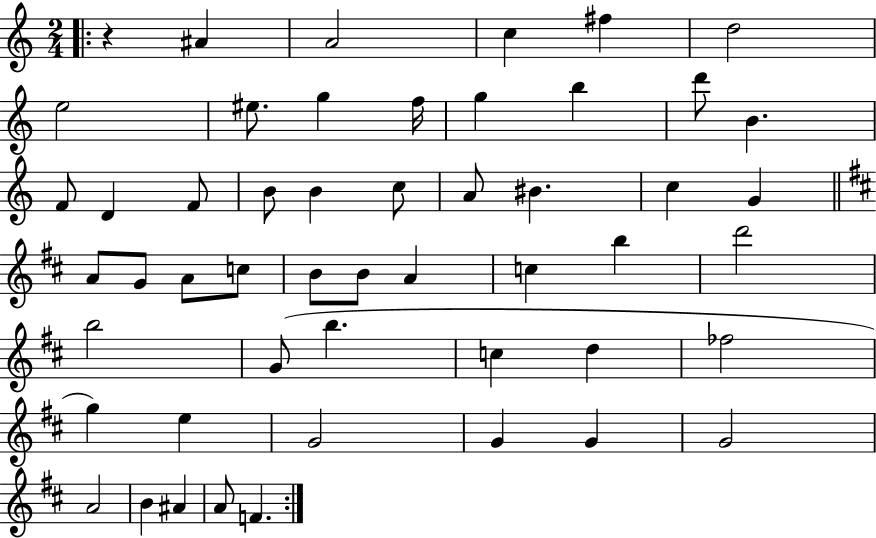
{
  \clef treble
  \numericTimeSignature
  \time 2/4
  \key c \major
  \repeat volta 2 { \bar ".|:" r4 ais'4 | a'2 | c''4 fis''4 | d''2 | \break e''2 | eis''8. g''4 f''16 | g''4 b''4 | d'''8 b'4. | \break f'8 d'4 f'8 | b'8 b'4 c''8 | a'8 bis'4. | c''4 g'4 | \break \bar "||" \break \key d \major a'8 g'8 a'8 c''8 | b'8 b'8 a'4 | c''4 b''4 | d'''2 | \break b''2 | g'8( b''4. | c''4 d''4 | fes''2 | \break g''4) e''4 | g'2 | g'4 g'4 | g'2 | \break a'2 | b'4 ais'4 | a'8 f'4. | }
}